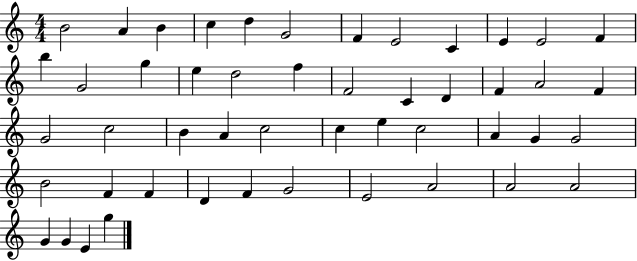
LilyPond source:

{
  \clef treble
  \numericTimeSignature
  \time 4/4
  \key c \major
  b'2 a'4 b'4 | c''4 d''4 g'2 | f'4 e'2 c'4 | e'4 e'2 f'4 | \break b''4 g'2 g''4 | e''4 d''2 f''4 | f'2 c'4 d'4 | f'4 a'2 f'4 | \break g'2 c''2 | b'4 a'4 c''2 | c''4 e''4 c''2 | a'4 g'4 g'2 | \break b'2 f'4 f'4 | d'4 f'4 g'2 | e'2 a'2 | a'2 a'2 | \break g'4 g'4 e'4 g''4 | \bar "|."
}